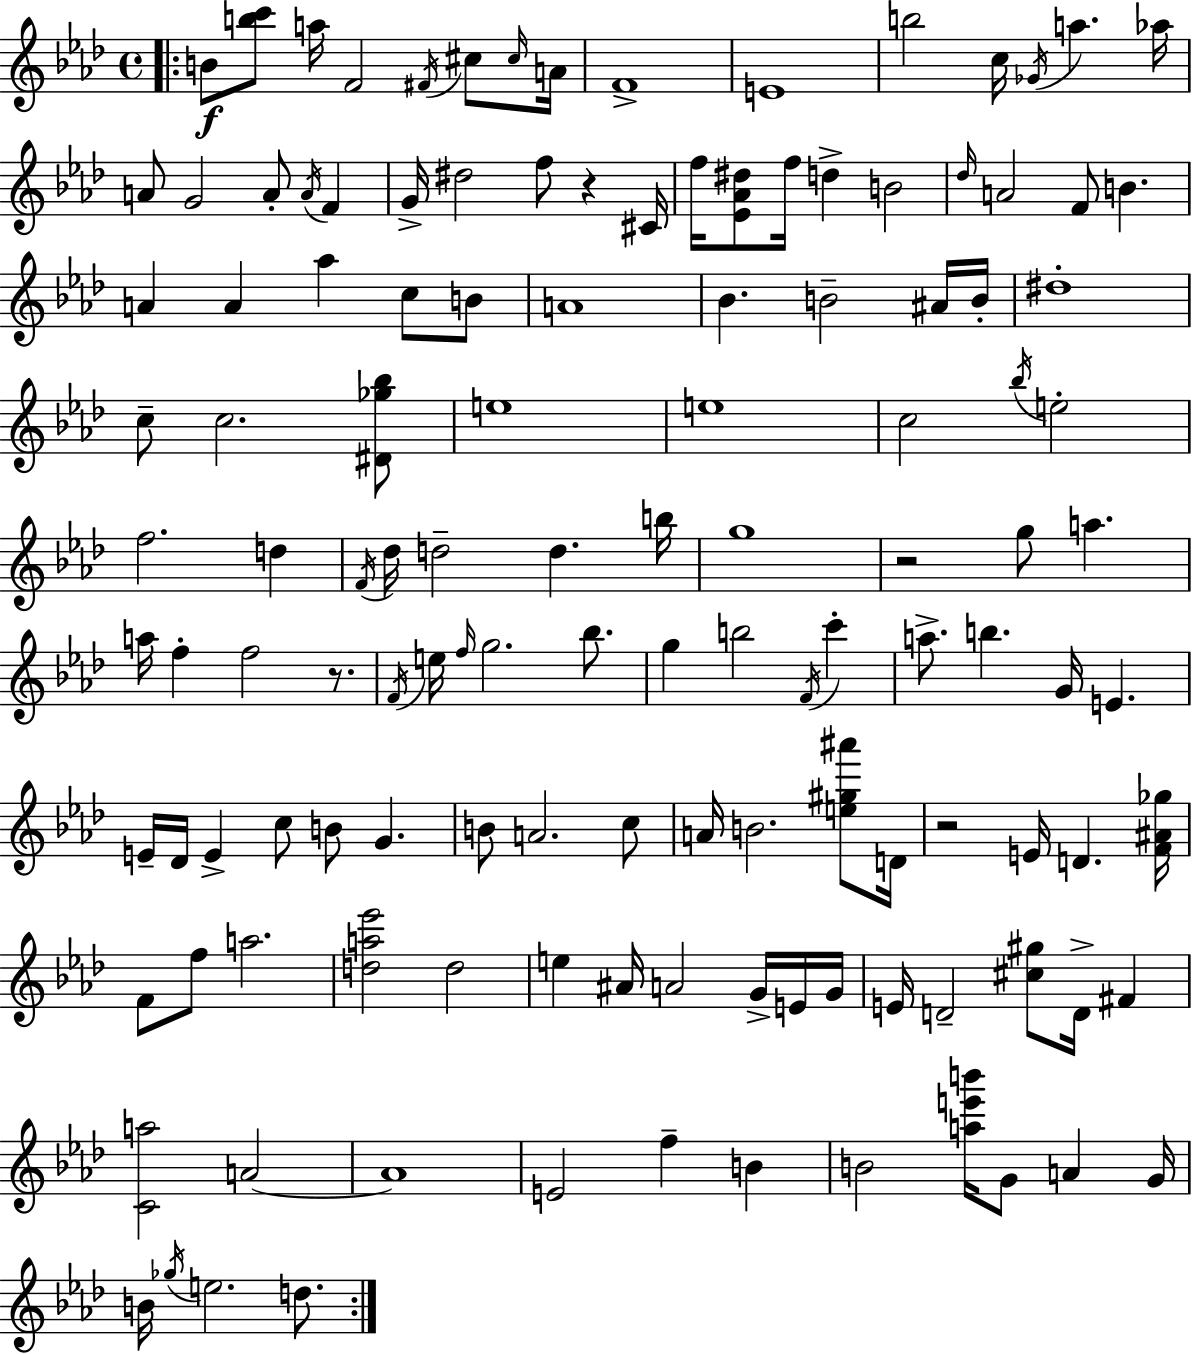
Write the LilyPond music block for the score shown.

{
  \clef treble
  \time 4/4
  \defaultTimeSignature
  \key aes \major
  \repeat volta 2 { \bar ".|:" b'8\f <b'' c'''>8 a''16 f'2 \acciaccatura { fis'16 } cis''8 \grace { cis''16 } a'16 | f'1-> | e'1 | b''2 c''16 \acciaccatura { ges'16 } a''4. aes''16 | \break a'8 g'2 a'8-. \acciaccatura { a'16 } f'4 | g'16-> dis''2 f''8 r4 cis'16 | f''16 <ees' aes' dis''>8 f''16 d''4-> b'2 | \grace { des''16 } a'2 f'8 b'4. | \break a'4 a'4 aes''4 c''8 b'8 | a'1 | bes'4. b'2-- ais'16 b'16-. | dis''1-. | \break c''8-- c''2. <dis' ges'' bes''>8 | e''1 | e''1 | c''2 \acciaccatura { bes''16 } e''2-. | \break f''2. d''4 | \acciaccatura { f'16 } des''16 d''2-- d''4. b''16 | g''1 | r2 g''8 a''4. | \break a''16 f''4-. f''2 r8. | \acciaccatura { f'16 } e''16 \grace { f''16 } g''2. bes''8. | g''4 b''2 \acciaccatura { f'16 } c'''4-. | a''8.-> b''4. g'16 e'4. | \break e'16-- des'16 e'4-> c''8 b'8 g'4. | b'8 a'2. c''8 | a'16 b'2. <e'' gis'' ais'''>8 d'16 | r2 e'16 d'4. <f' ais' ges''>16 | \break f'8 f''8 a''2. | <d'' a'' ees'''>2 d''2 | e''4 ais'16 a'2 g'16-> e'16 g'16 | e'16 d'2-- <cis'' gis''>8 d'16-> fis'4 | \break <c' a''>2 a'2~ | a'1 | e'2 f''4-- b'4 | b'2 <a'' e''' b'''>16 g'8 a'4 g'16 | \break b'16 \acciaccatura { ges''16 } e''2. d''8. | }
}